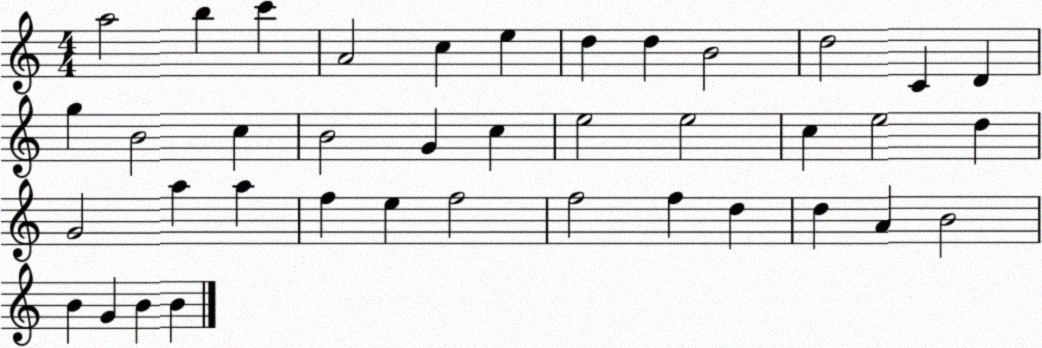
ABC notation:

X:1
T:
M:4/4
L:1/8
K:C
a4 b2 c'2 | A4 c2 e2 | d2 d2 B4 | d4 C2 D2 |
g2 B4 c2 | B4 G2 c2 | e4 e4 | c2 e4 d2 |
G4 a2 a2 | f2 e2 f4 | f4 f2 d2 | d2 A2 B4 |
B2 G2 B2 B2 |]